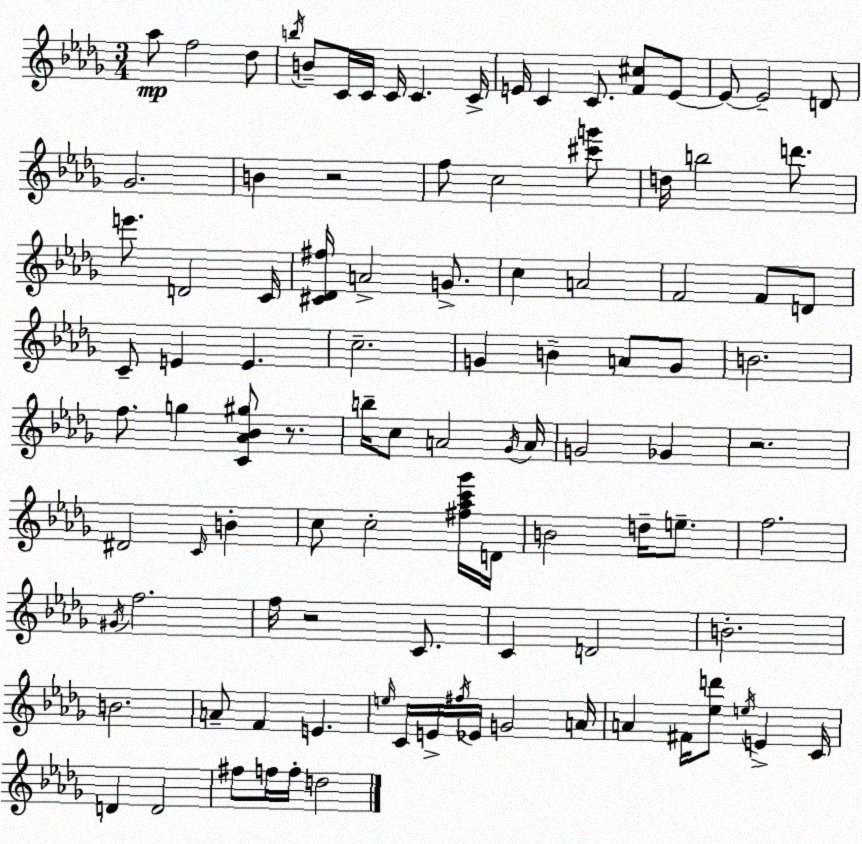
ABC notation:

X:1
T:
M:3/4
L:1/8
K:Bbm
!mp!a f4 d | {/=b/2} !tenuto!=B C/2 C/2 C/2 C3 !accent!C/2 | =E/2 C2 C3/2 [F^c] =E- | =E- !tenuto!=E4 =D |
G6 | =B2 z4 | f c4 [^c'=g'] | =d/2 =b4 =d'3/2 |
=e'3/2 =D4 C/2 | [^CD^f]/2 !accent!=A4 !accent!=G3/2 | c2 =A4 | F4 F =D |
!tenuto!C =E2 =E3 | !tenuto!c6 | =G2 !tenuto!=B2 =A =G | =B6 |
f3/2 =g2 [CAB^g] z3/2 | !tenuto!=b/2 c =A4 {/G/2} =A/2 | =G4 _G2 | z6 |
^D4 {C/2} .=B2 | c .c4 [^fac'g']/2 =D/2 | =B4 !tenuto!=d/2 !tenuto!=e3/2 | f6 |
{/^G/2} f6 | f/2 z4 C3/2 | C2 =D4 | .=B6 |
=B6 | !tenuto!=A F2 =E3 | {=e/2} C/2 !accent!=E/2 {/^f/2} _E/2 =G4 =A/2 | =A2 ^F/2 [e=d'] {/=e/2} !accent!=E2 C/2 |
=D2 =D4 | ^f =f/2 .=f/2 =d4 |]